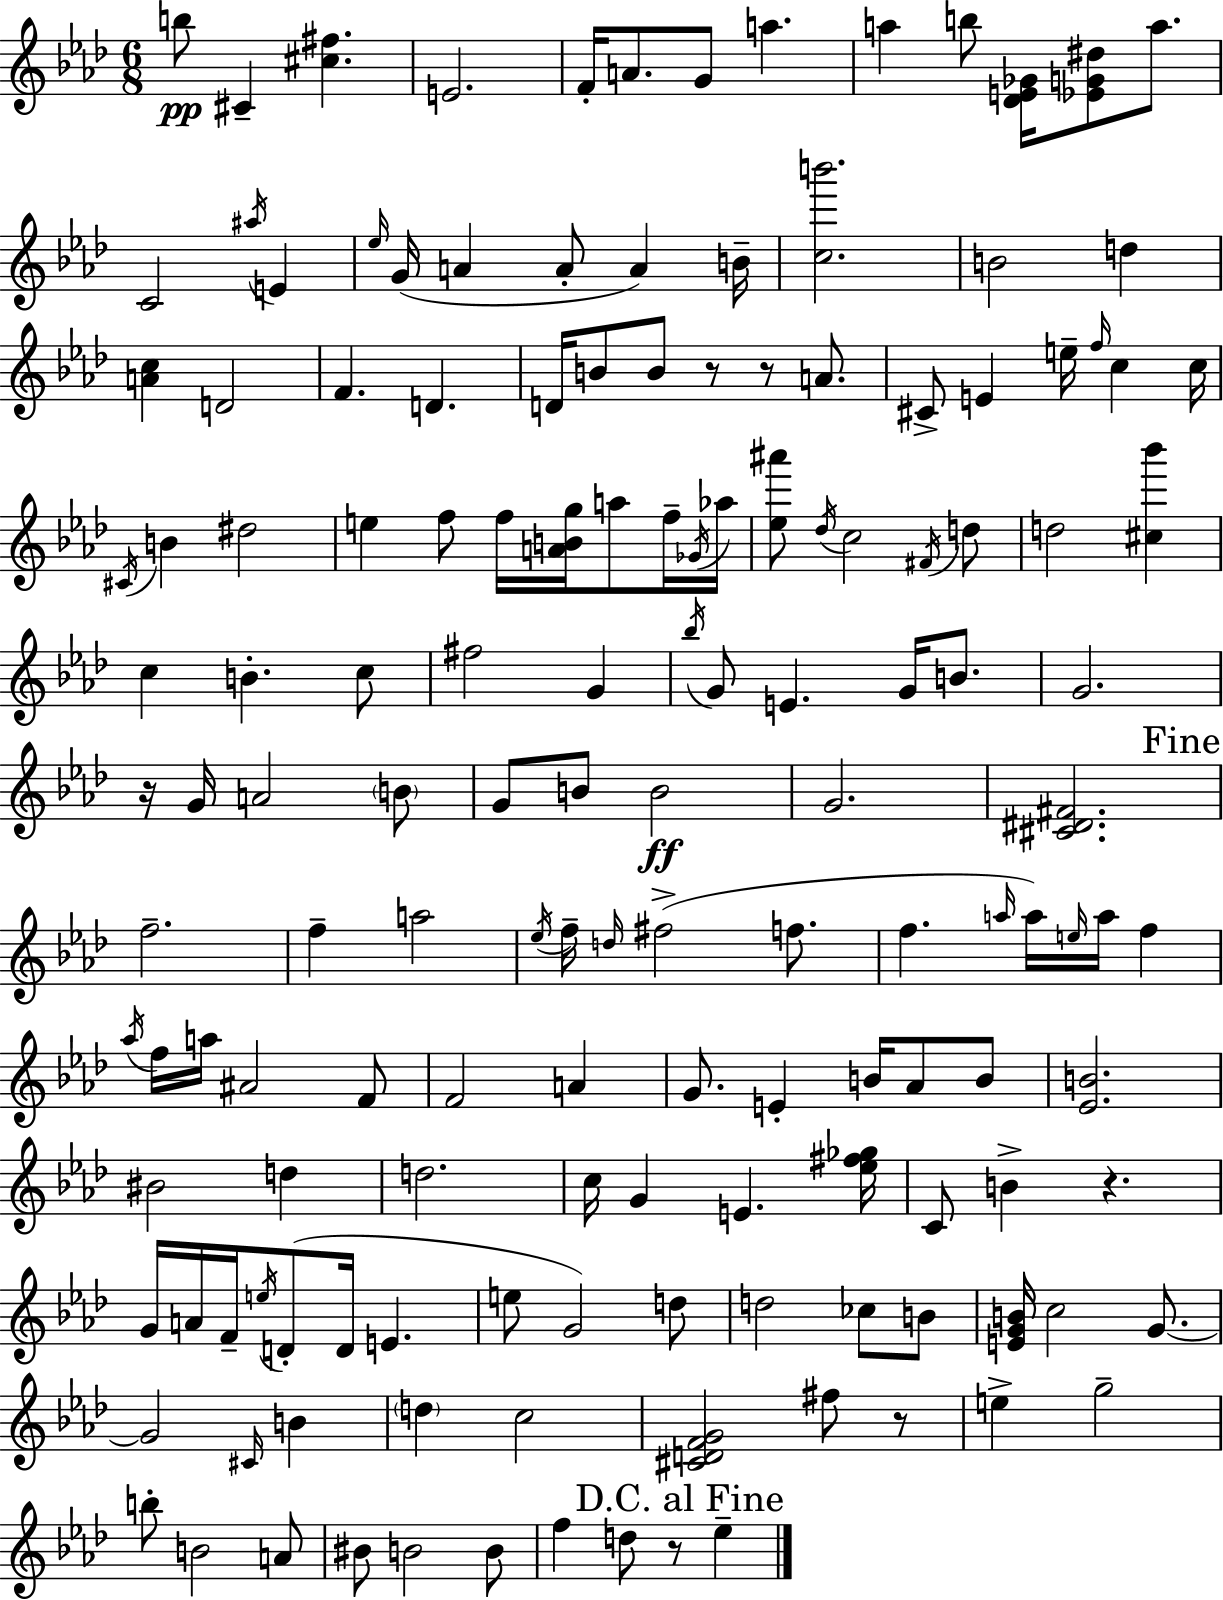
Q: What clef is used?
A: treble